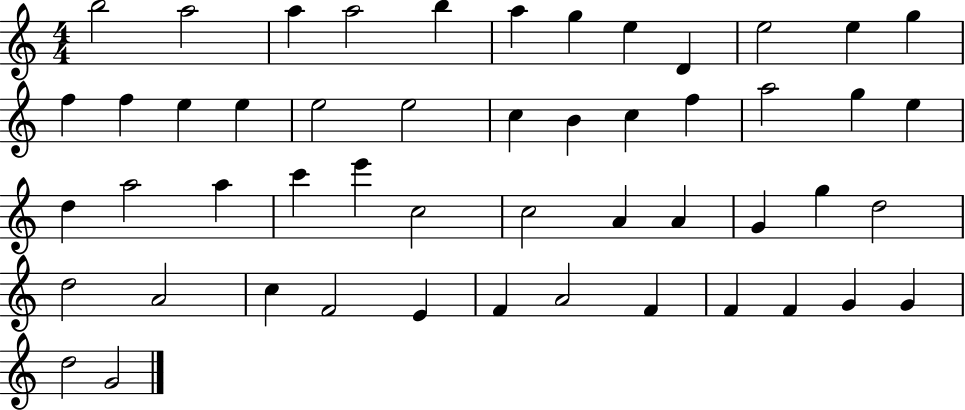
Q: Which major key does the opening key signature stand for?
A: C major